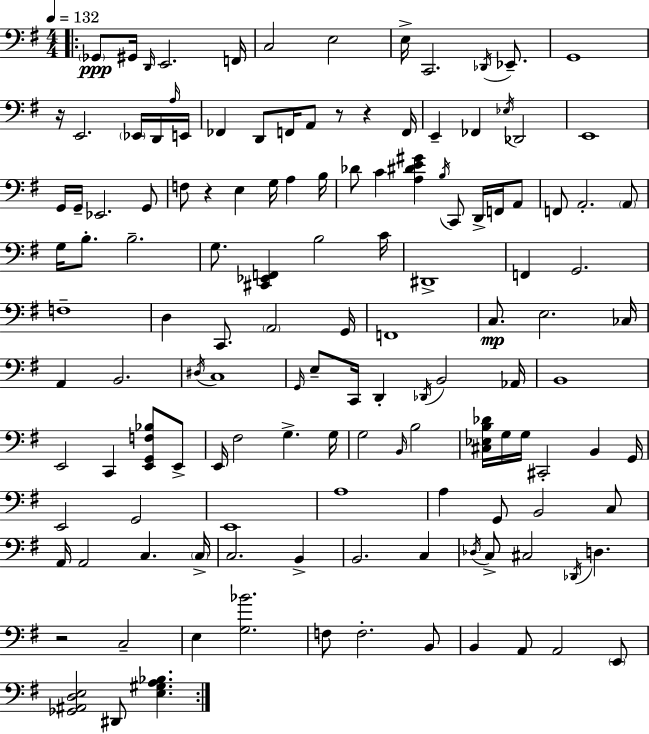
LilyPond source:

{
  \clef bass
  \numericTimeSignature
  \time 4/4
  \key g \major
  \tempo 4 = 132
  \repeat volta 2 { \bar ".|:" \parenthesize ges,8\ppp gis,16 \grace { d,16 } e,2. f,16 | c2 e2 | e16-> c,2. \acciaccatura { des,16 } ees,8.-- | g,1 | \break r16 e,2. \parenthesize ees,16 d,16 \grace { a16 } e,16 | fes,4 d,8 f,16 a,8 r8 r4 f,16 | e,4-- fes,4 \acciaccatura { ees16 } des,2 | e,1 | \break g,16 g,16-- ees,2. g,8 | f8 r4 e4 g16 a4 b16 | des'8 c'4 <a dis' e' gis'>4 \acciaccatura { b16 } c,8 d,16-> f,16 a,8 | f,8 a,2.-. \parenthesize a,8 | \break g16 b8.-. b2.-- | g8. <cis, ees, f,>4 b2 c'16 | dis,1-> | f,4 g,2. | \break f1-- | d4 c,8. \parenthesize a,2 g,16 | f,1 | c8.\mp e2. ces16 | \break a,4 b,2. | \acciaccatura { dis16 } c1 | \grace { g,16 } e8-- c,16 d,4-. \acciaccatura { des,16 } b,2 aes,16 | b,1 | \break e,2 c,4 <e, g, f bes>8 e,8-> | e,16 fis2 g4.-> g16 | g2 \grace { b,16 } b2 | <cis ees b des'>16 g16 g16 cis,2-. b,4 g,16 | \break e,2 g,2 | e,1 | a1 | a4 g,8 b,2 c8 | \break a,16 a,2 c4. \parenthesize c16-> | c2. b,4-> | b,2. c4 | \acciaccatura { des16 } c8-> cis2 \acciaccatura { des,16 } d4. | \break r2 c2-- | e4 <g bes'>2. | f8 f2.-. b,8 | b,4 a,8 a,2 \parenthesize e,8 | \break <ges, ais, d e>2 dis,8 <e gis a bes>4. | }
}